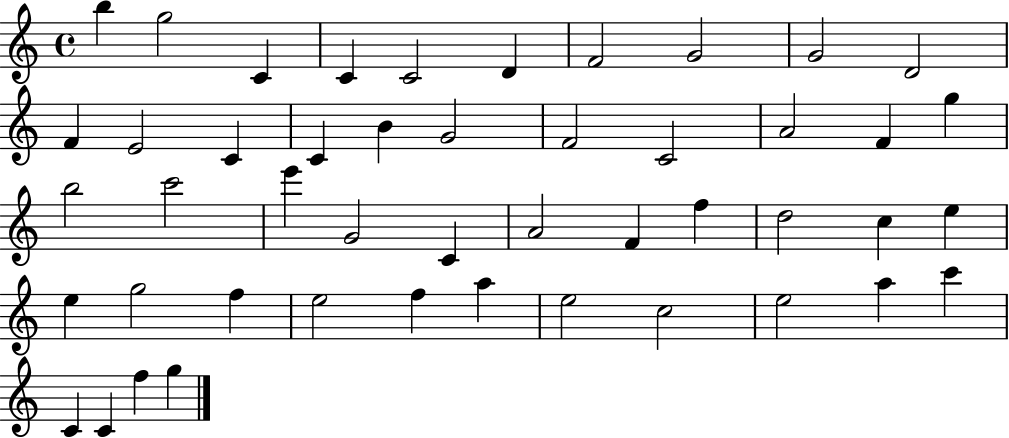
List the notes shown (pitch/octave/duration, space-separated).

B5/q G5/h C4/q C4/q C4/h D4/q F4/h G4/h G4/h D4/h F4/q E4/h C4/q C4/q B4/q G4/h F4/h C4/h A4/h F4/q G5/q B5/h C6/h E6/q G4/h C4/q A4/h F4/q F5/q D5/h C5/q E5/q E5/q G5/h F5/q E5/h F5/q A5/q E5/h C5/h E5/h A5/q C6/q C4/q C4/q F5/q G5/q